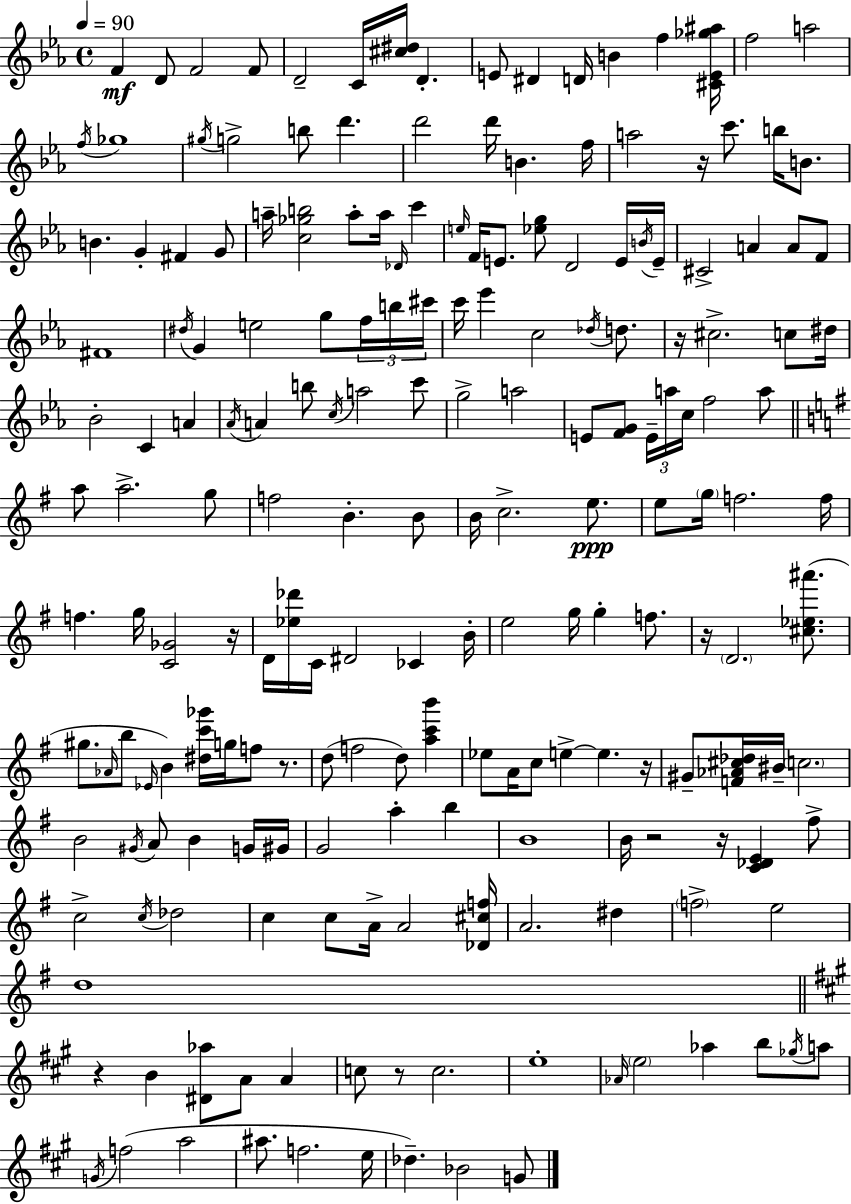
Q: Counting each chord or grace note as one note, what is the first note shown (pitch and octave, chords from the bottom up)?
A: F4